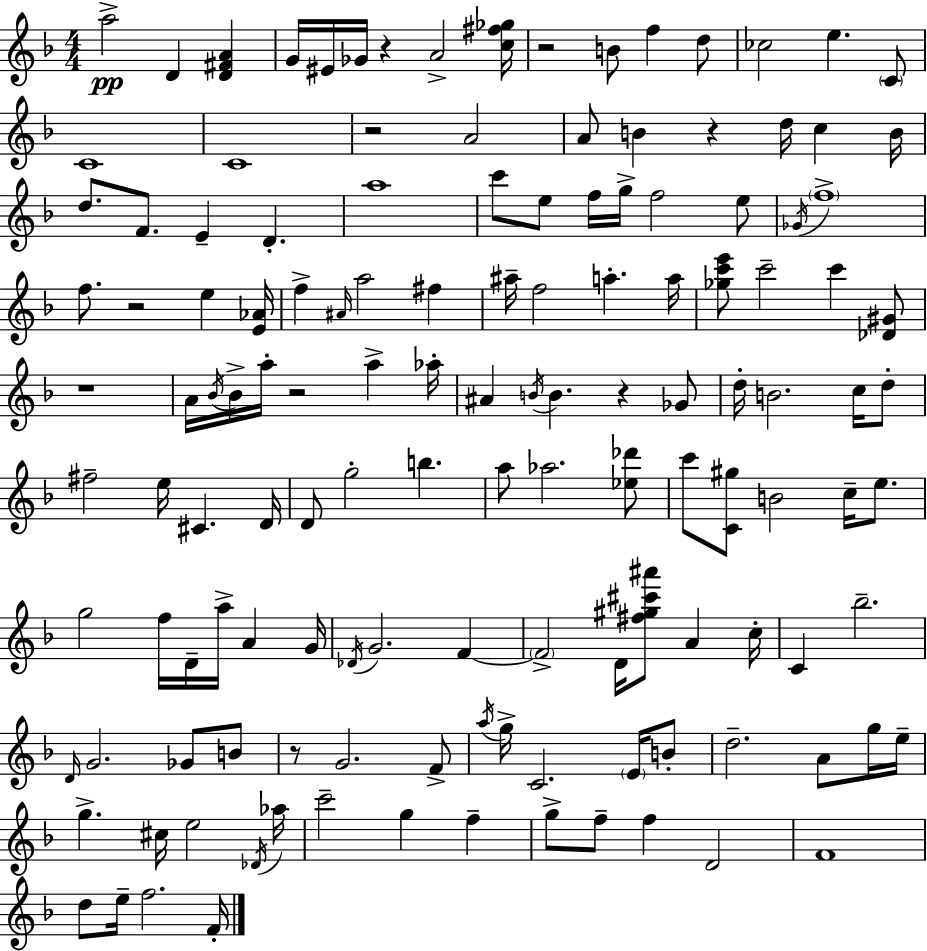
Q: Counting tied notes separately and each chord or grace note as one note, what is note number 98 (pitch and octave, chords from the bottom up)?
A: Gb4